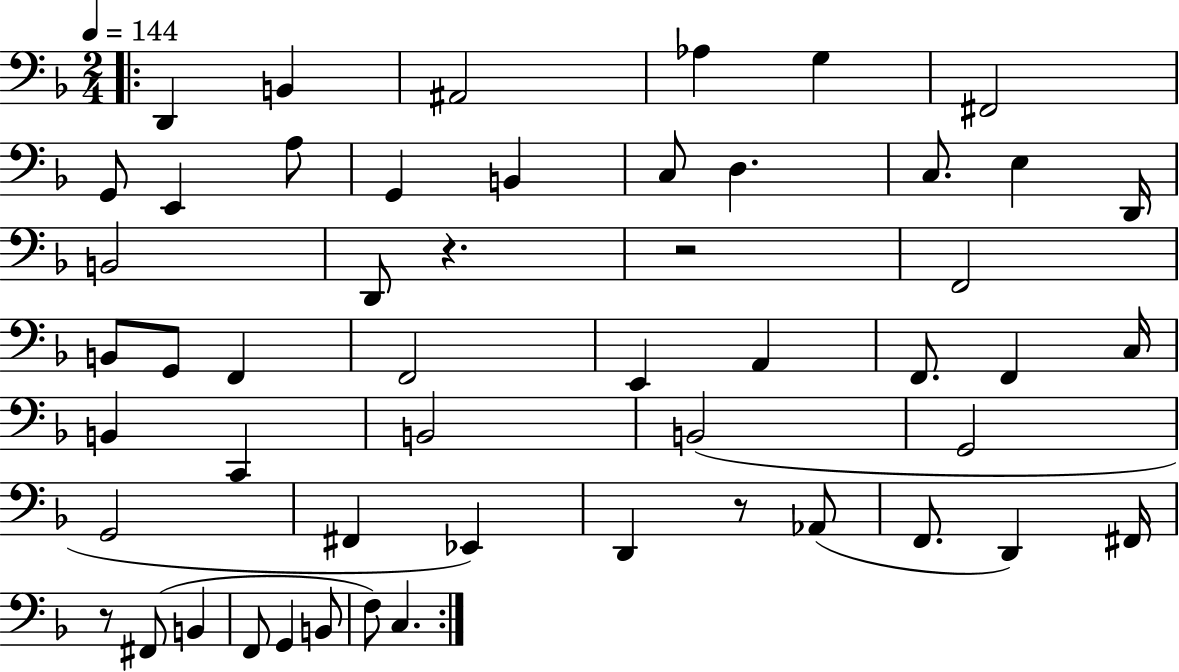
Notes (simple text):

D2/q B2/q A#2/h Ab3/q G3/q F#2/h G2/e E2/q A3/e G2/q B2/q C3/e D3/q. C3/e. E3/q D2/s B2/h D2/e R/q. R/h F2/h B2/e G2/e F2/q F2/h E2/q A2/q F2/e. F2/q C3/s B2/q C2/q B2/h B2/h G2/h G2/h F#2/q Eb2/q D2/q R/e Ab2/e F2/e. D2/q F#2/s R/e F#2/e B2/q F2/e G2/q B2/e F3/e C3/q.